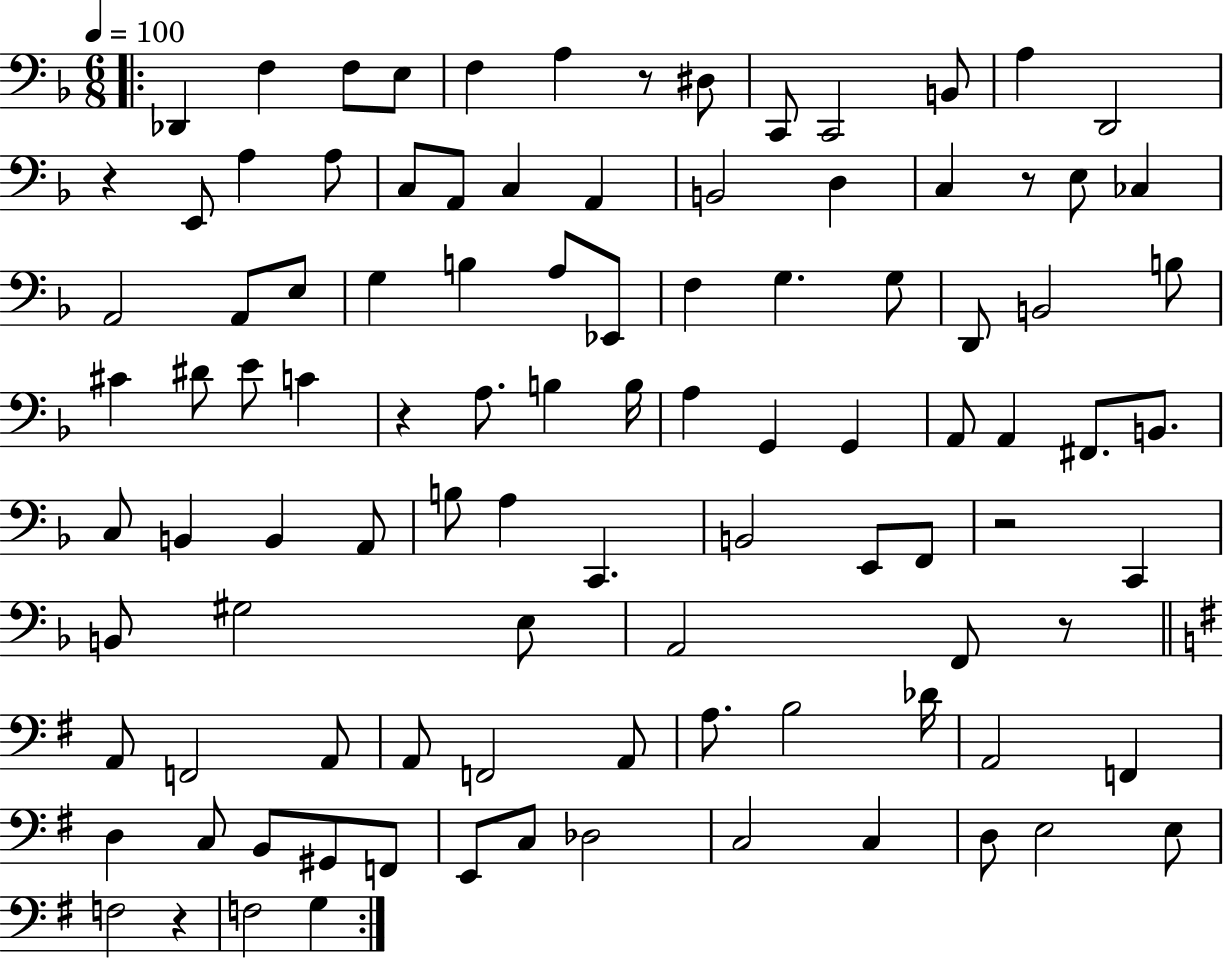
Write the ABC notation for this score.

X:1
T:
M:6/8
L:1/8
Q:1/4=100
K:F clef=bass
|: _D,,2 F,2 F, E, | F,2 A,2 z ^D, | C,, C,,4 =B,, | A,2 D,,4 |
z2 E,, A,2 A, | C, A,, C,2 A,,2 | =B,,4 D,2 | C,2 z E, _C,2 |
A,,4 A,, E, | G,2 =B,2 A, _E,, | F,2 G,3 G, | D,, =B,,4 =B, |
^C2 ^D E =C2 | z2 A,3/2 =B,2 =B,/2 | A,2 G,,2 G,,2 | A,, A,,2 ^F,,3/2 =B,,3/2 |
C, =B,,2 =B,,2 A,, | =B, A,2 C,,3 | =B,,4 E,, F,, | z4 C,,2 |
=B,, ^G,4 E, | A,,4 F,, z ||
K:Em clef=bass
A,, =F,,4 A,, | A,, =F,,4 A,, | A,3/2 B,4 _D/2 | A,,4 =F,,2 |
D,2 C, B,, ^G,, =F,, | E,, C, _D,4 | C,4 C,2 | D, E,4 E, |
=F,4 z2 | =F,4 G,2 :|